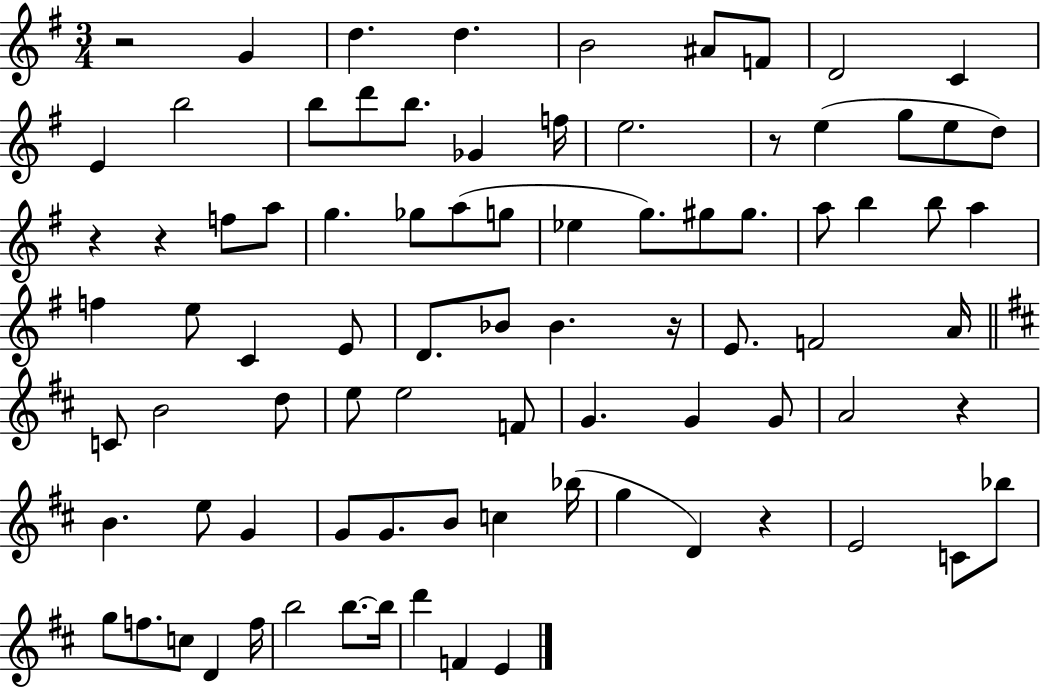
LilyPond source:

{
  \clef treble
  \numericTimeSignature
  \time 3/4
  \key g \major
  r2 g'4 | d''4. d''4. | b'2 ais'8 f'8 | d'2 c'4 | \break e'4 b''2 | b''8 d'''8 b''8. ges'4 f''16 | e''2. | r8 e''4( g''8 e''8 d''8) | \break r4 r4 f''8 a''8 | g''4. ges''8 a''8( g''8 | ees''4 g''8.) gis''8 gis''8. | a''8 b''4 b''8 a''4 | \break f''4 e''8 c'4 e'8 | d'8. bes'8 bes'4. r16 | e'8. f'2 a'16 | \bar "||" \break \key b \minor c'8 b'2 d''8 | e''8 e''2 f'8 | g'4. g'4 g'8 | a'2 r4 | \break b'4. e''8 g'4 | g'8 g'8. b'8 c''4 bes''16( | g''4 d'4) r4 | e'2 c'8 bes''8 | \break g''8 f''8. c''8 d'4 f''16 | b''2 b''8.~ b''16 | d'''4 f'4 e'4 | \bar "|."
}